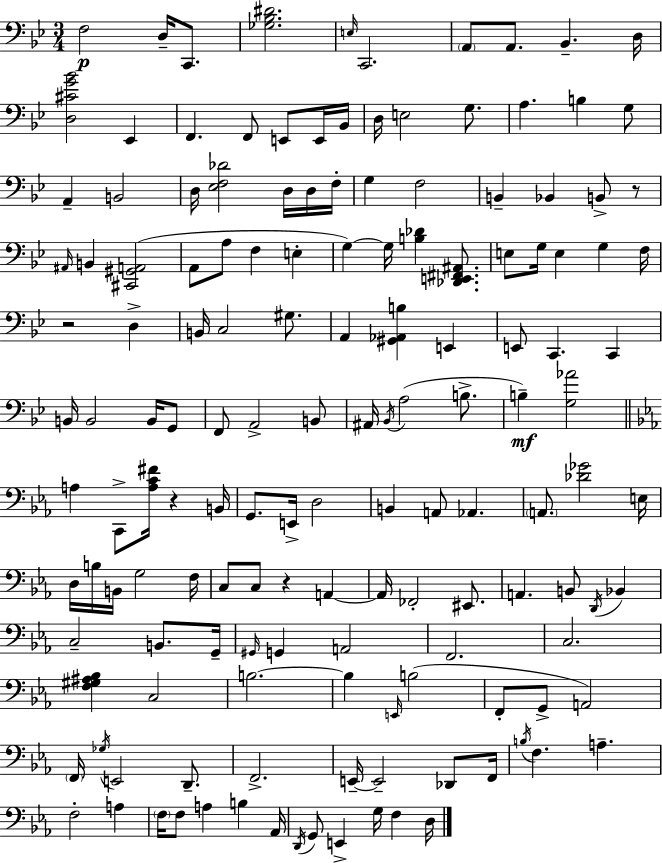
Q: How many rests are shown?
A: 4